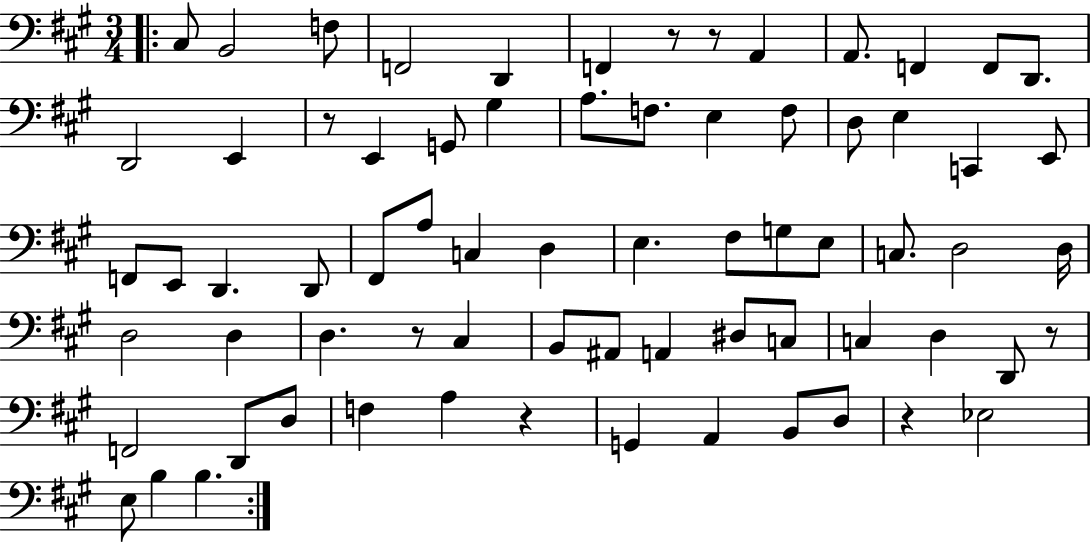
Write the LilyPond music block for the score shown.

{
  \clef bass
  \numericTimeSignature
  \time 3/4
  \key a \major
  \repeat volta 2 { \bar ".|:" cis8 b,2 f8 | f,2 d,4 | f,4 r8 r8 a,4 | a,8. f,4 f,8 d,8. | \break d,2 e,4 | r8 e,4 g,8 gis4 | a8. f8. e4 f8 | d8 e4 c,4 e,8 | \break f,8 e,8 d,4. d,8 | fis,8 a8 c4 d4 | e4. fis8 g8 e8 | c8. d2 d16 | \break d2 d4 | d4. r8 cis4 | b,8 ais,8 a,4 dis8 c8 | c4 d4 d,8 r8 | \break f,2 d,8 d8 | f4 a4 r4 | g,4 a,4 b,8 d8 | r4 ees2 | \break e8 b4 b4. | }
}